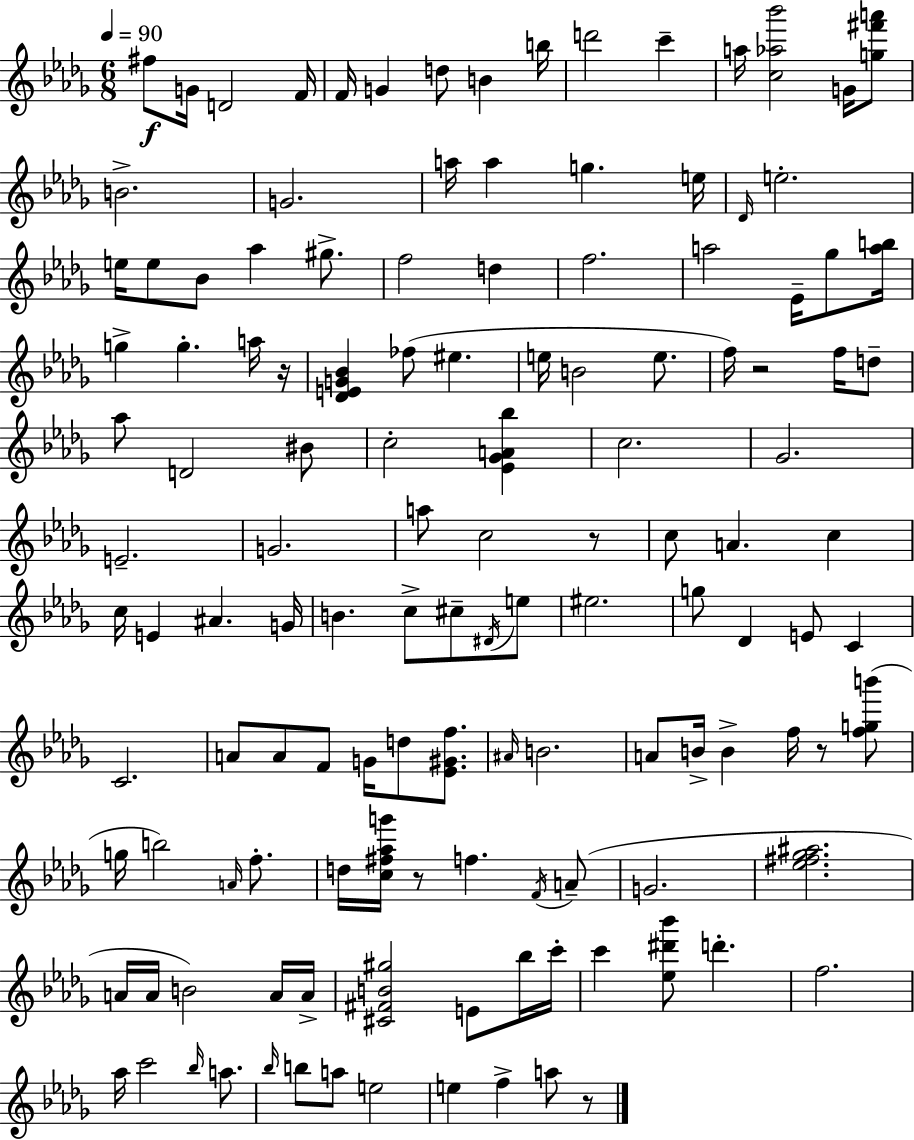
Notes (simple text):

F#5/e G4/s D4/h F4/s F4/s G4/q D5/e B4/q B5/s D6/h C6/q A5/s [C5,Ab5,Bb6]/h G4/s [G5,F#6,A6]/e B4/h. G4/h. A5/s A5/q G5/q. E5/s {Db4/s} E5/h. E5/s E5/e Bb4/e Ab5/q G#5/e. F5/h D5/q F5/h. A5/h Eb4/s Gb5/e [A5,B5]/s G5/q G5/q. A5/s R/s [Db4,E4,G4,Bb4]/q Fb5/e E#5/q. E5/s B4/h E5/e. F5/s R/h F5/s D5/e Ab5/e D4/h B#4/e C5/h [Eb4,Gb4,A4,Bb5]/q C5/h. Gb4/h. E4/h. G4/h. A5/e C5/h R/e C5/e A4/q. C5/q C5/s E4/q A#4/q. G4/s B4/q. C5/e C#5/e {D#4/s} E5/e E#5/h. G5/e Db4/q E4/e C4/q C4/h. A4/e A4/e F4/e G4/s D5/e [Eb4,G#4,F5]/e. {A#4/s} B4/h. A4/e B4/s B4/q F5/s R/e [F5,G5,B6]/e G5/s B5/h {A4/s} F5/e. D5/s [C5,F#5,Ab5,G6]/s R/e F5/q. {F4/s} A4/e G4/h. [Eb5,F#5,Gb5,A#5]/h. A4/s A4/s B4/h A4/s A4/s [C#4,F#4,B4,G#5]/h E4/e Bb5/s C6/s C6/q [Eb5,D#6,Bb6]/e D6/q. F5/h. Ab5/s C6/h {Bb5/s} A5/e. {Bb5/s} B5/e A5/e E5/h E5/q F5/q A5/e R/e